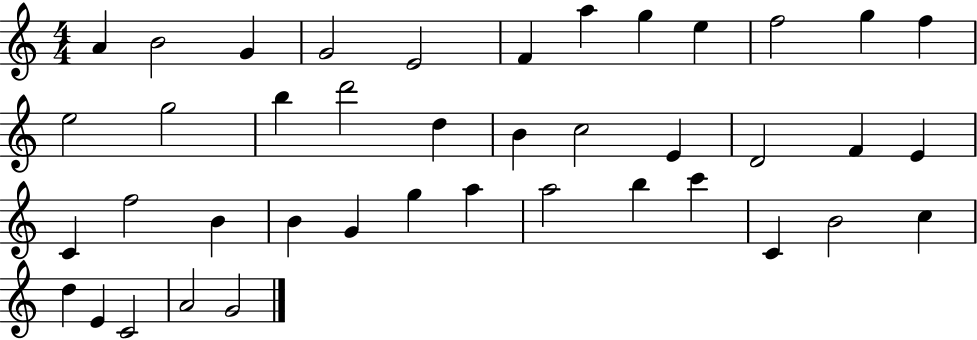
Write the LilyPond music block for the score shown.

{
  \clef treble
  \numericTimeSignature
  \time 4/4
  \key c \major
  a'4 b'2 g'4 | g'2 e'2 | f'4 a''4 g''4 e''4 | f''2 g''4 f''4 | \break e''2 g''2 | b''4 d'''2 d''4 | b'4 c''2 e'4 | d'2 f'4 e'4 | \break c'4 f''2 b'4 | b'4 g'4 g''4 a''4 | a''2 b''4 c'''4 | c'4 b'2 c''4 | \break d''4 e'4 c'2 | a'2 g'2 | \bar "|."
}